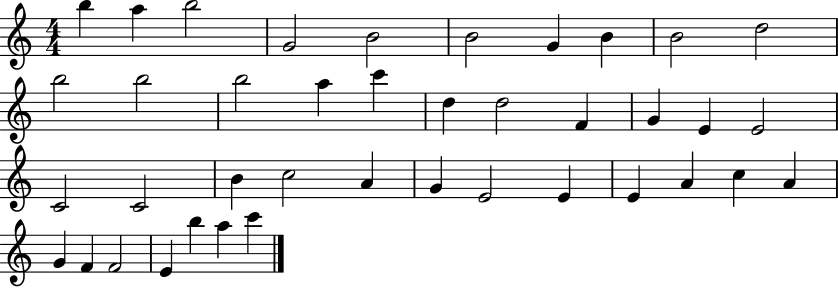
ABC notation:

X:1
T:
M:4/4
L:1/8
K:C
b2 a2 b4 | G4 B4 | B4 G2 B2 | B4 d4 |
b4 b4 | b4 a2 c'2 | d2 d4 F2 | G2 E2 E4 |
C4 C4 | B2 c4 A2 | G2 E4 E2 | E2 A2 c2 A2 |
G2 F2 F4 | E2 b2 a2 c'2 |]